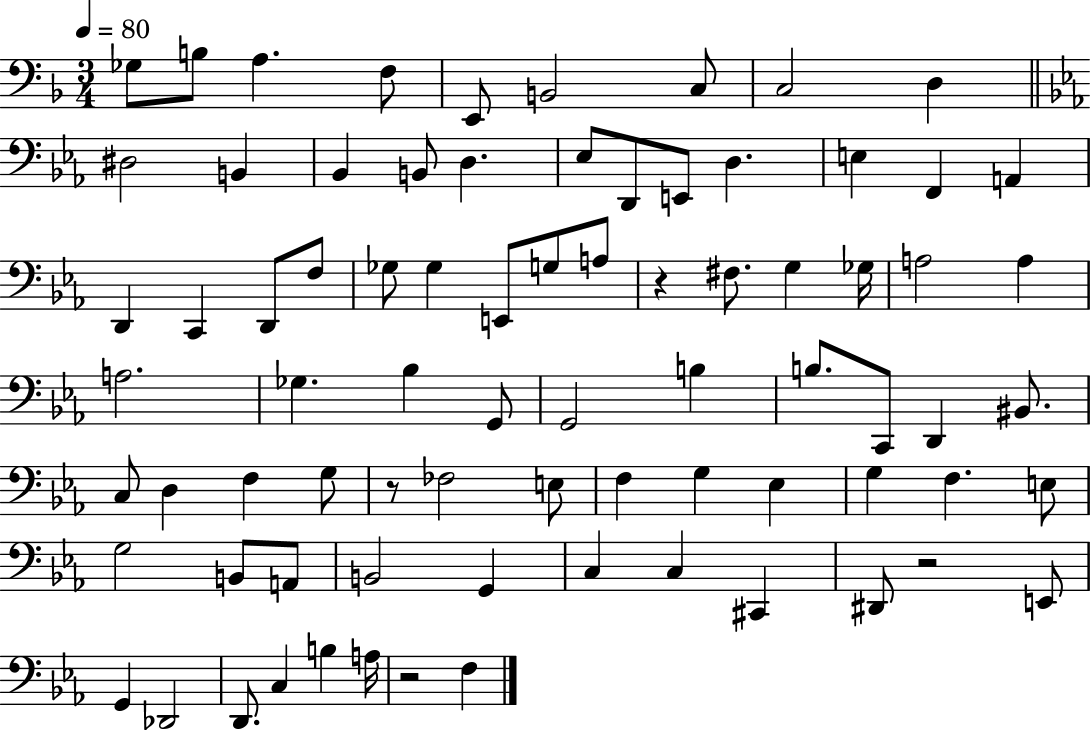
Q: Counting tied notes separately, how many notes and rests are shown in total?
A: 78